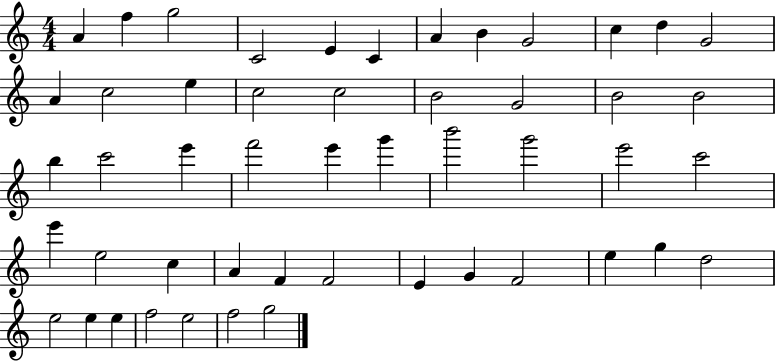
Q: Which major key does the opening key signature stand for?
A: C major